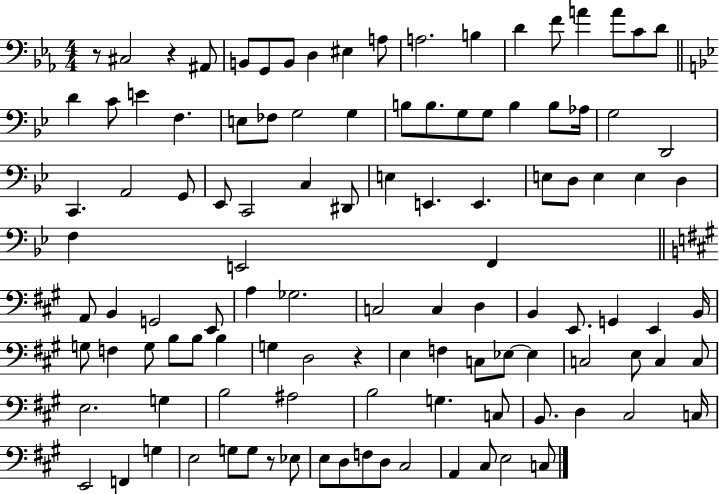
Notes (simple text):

R/e C#3/h R/q A#2/e B2/e G2/e B2/e D3/q E#3/q A3/e A3/h. B3/q D4/q F4/e A4/q A4/e C4/e D4/e D4/q C4/e E4/q F3/q. E3/e Fb3/e G3/h G3/q B3/e B3/e. G3/e G3/e B3/q B3/e Ab3/s G3/h D2/h C2/q. A2/h G2/e Eb2/e C2/h C3/q D#2/e E3/q E2/q. E2/q. E3/e D3/e E3/q E3/q D3/q F3/q E2/h F2/q A2/e B2/q G2/h E2/e A3/q Gb3/h. C3/h C3/q D3/q B2/q E2/e. G2/q E2/q B2/s G3/e F3/q G3/e B3/e B3/e B3/q G3/q D3/h R/q E3/q F3/q C3/e Eb3/e Eb3/q C3/h E3/e C3/q C3/e E3/h. G3/q B3/h A#3/h B3/h G3/q. C3/e B2/e. D3/q C#3/h C3/s E2/h F2/q G3/q E3/h G3/e G3/e R/e Eb3/e E3/e D3/e F3/e D3/e C#3/h A2/q C#3/e E3/h C3/e